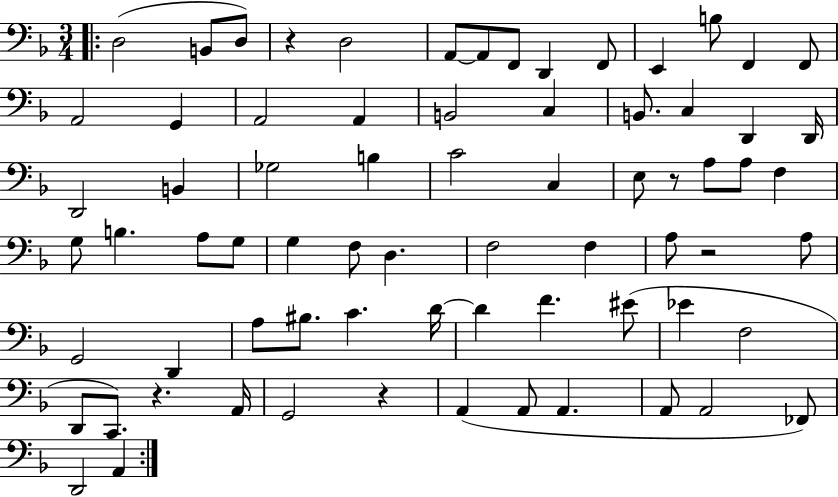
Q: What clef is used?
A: bass